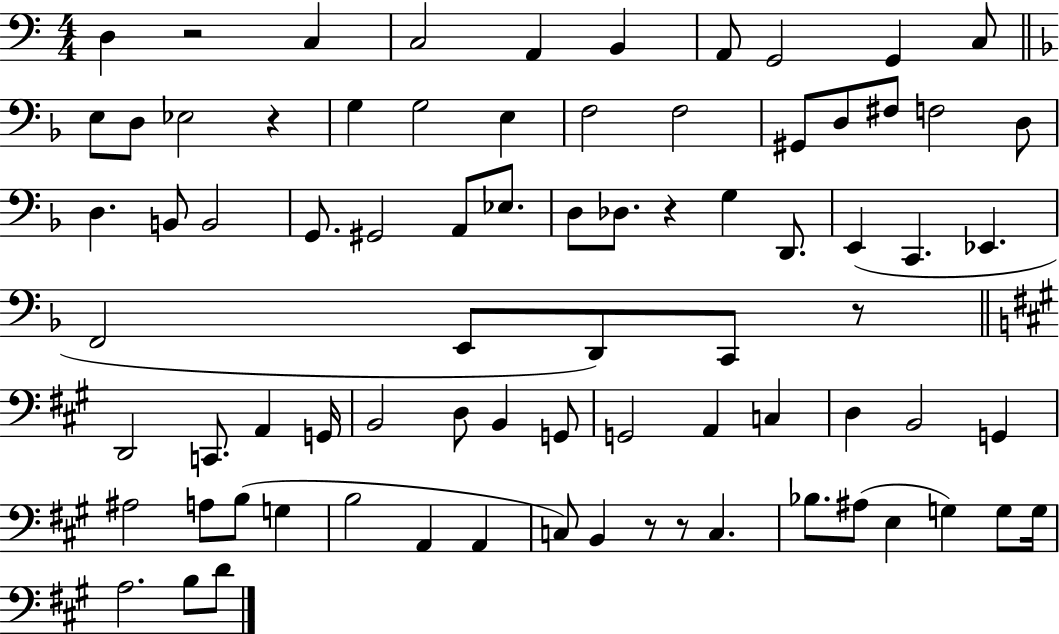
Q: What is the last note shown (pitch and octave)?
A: D4